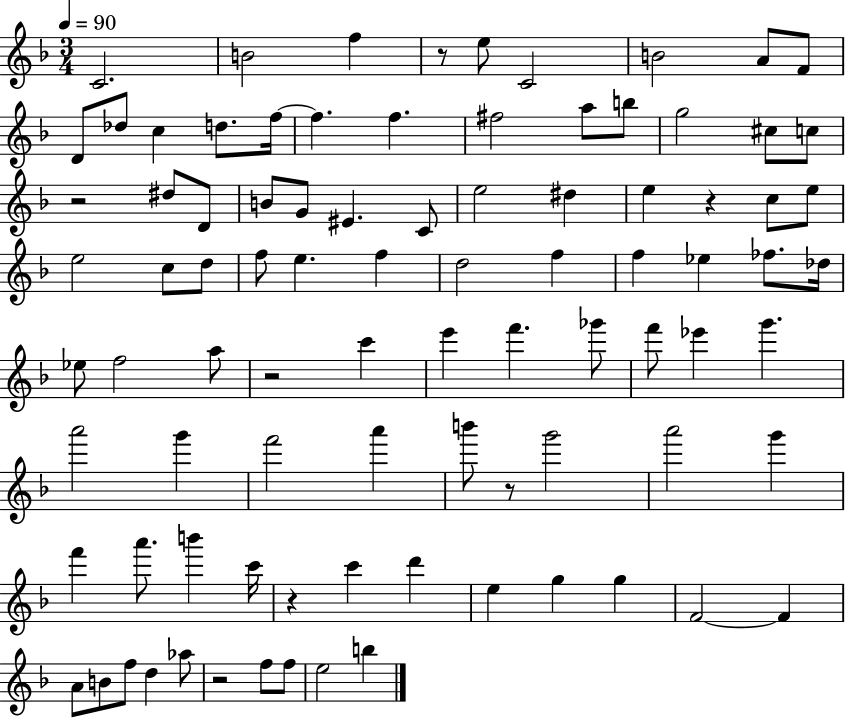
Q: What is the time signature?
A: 3/4